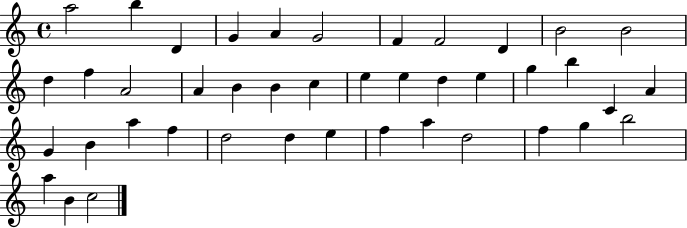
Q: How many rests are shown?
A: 0